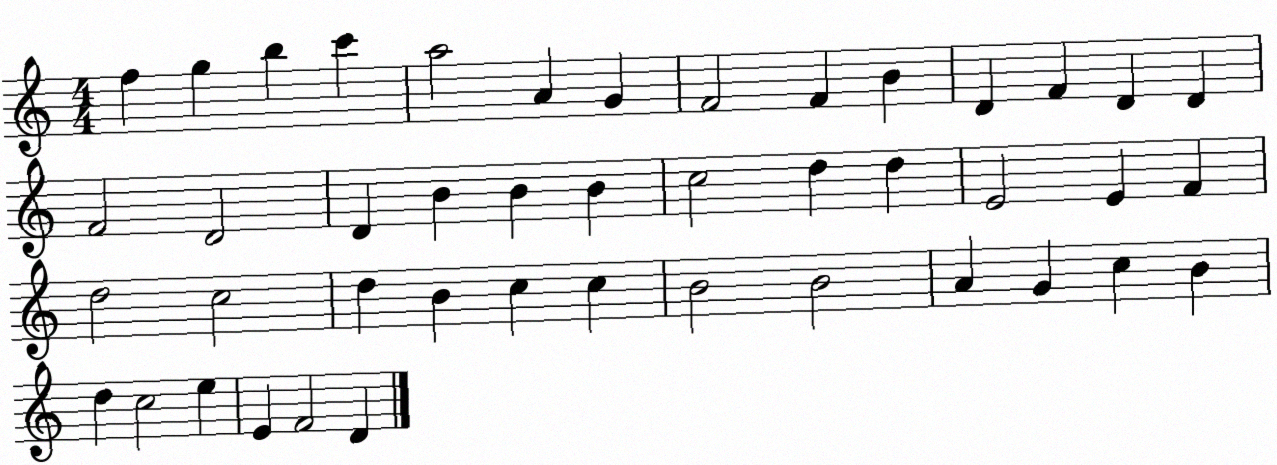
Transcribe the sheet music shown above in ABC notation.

X:1
T:
M:4/4
L:1/8
K:C
f2 g2 b2 c'2 | a4 A2 G2 | F4 F2 B2 | D2 F2 D2 D2 |
F4 D4 | D2 B2 B2 B2 | c4 d2 d2 | E4 E2 F2 |
d4 c4 | d2 B2 c2 c2 | B4 B4 | A2 G2 c2 B2 |
d2 c4 e2 | E2 F4 D2 |]